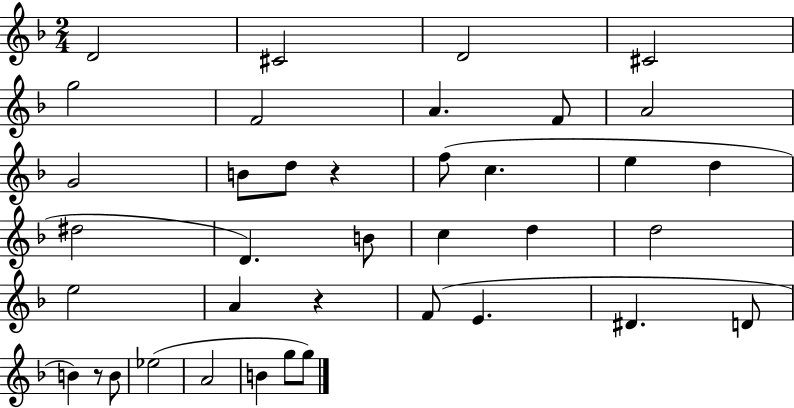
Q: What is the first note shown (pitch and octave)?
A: D4